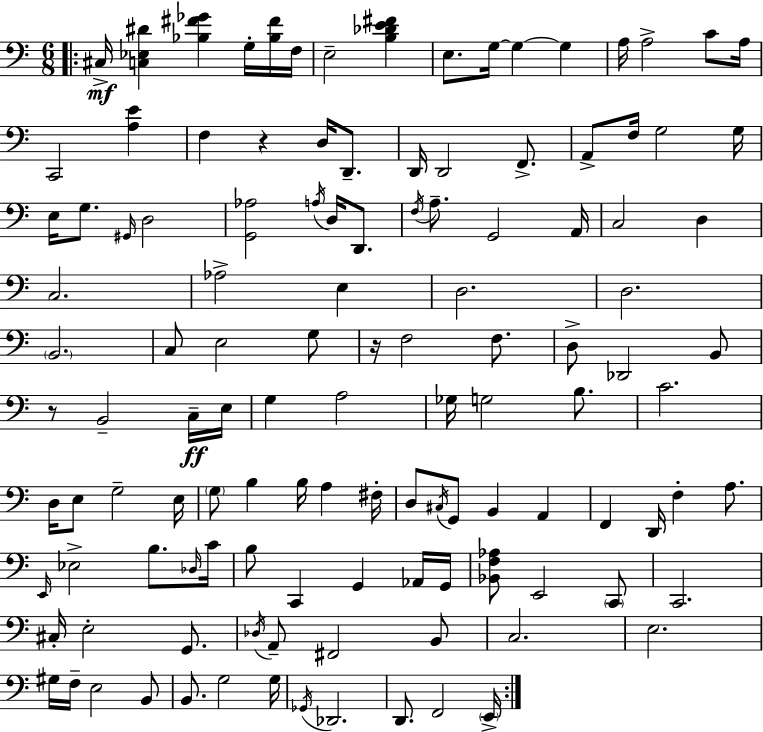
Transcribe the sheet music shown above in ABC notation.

X:1
T:
M:6/8
L:1/8
K:Am clef=bass
|: !mf!!accent!^C,/2 [=C,_E,^D]2 [_B,^F_G]2 .=G,/2 [_B,^F]/2 =F,/2 | !tenuto!E,4 [B,_DE^F]2 | E,3/2 G,/2- G,2- G,2 | A,/2 !accent!A,4 C A,/2 |
C,,4 [A,E]2 | F,2 z2 D,/2 !tenuto!D,,3/2 | D,,/2 D,,4 !accent!F,,3/2 | !accent!A,, F,/2 G,4 G,/2 |
E,/2 G,3/2 {^G,,/2} D,4 | [G,,_A,]4 {/=A,/2} D,/2 D,,3/2 | {/F,/2} !tenuto!A,3/2 G,,4 A,,/2 | C,4 D,2 |
C,6 | !accent!_A,4 E,2 | D,6 | D,6 |
B,,6 | C, E,4 G, | z/2 F,4 F,3/2 | !accent!D, _D,,4 B,, |
z !tenuto!B,,4 !ff!!tenuto!C,/2 E,/2 | G,2 A,4 | _G,/2 =G,4 B,3/2 | C6 |
D,/2 E, !tenuto!G,4 E,/2 | G, B,2 B,/2 A,2 .^F,/2 | D, {/^C,/2} G,, B,,2 A,,2 | F,,2 D,,/2 .F,2 A,3/2 |
{E,,/2} !accent!_E,4 B,3/2 {_D,/2} C/2 | B, C,,2 G,,2 _A,,/2 G,,/2 | [_B,,F,_A,] E,,4 C,, | C,,6 |
.^C,/2 .E,4 G,,3/2 | {/_D,/2} !tenuto!A,, ^F,,4 B,, | C,6 | E,6 |
^G,/2 !tenuto!F,/2 E,4 B,, | B,,3/2 G,4 G,/2 | {/_G,,/2} _D,,6 | D,,3/2 F,,4 !accent!E,,/2 :|